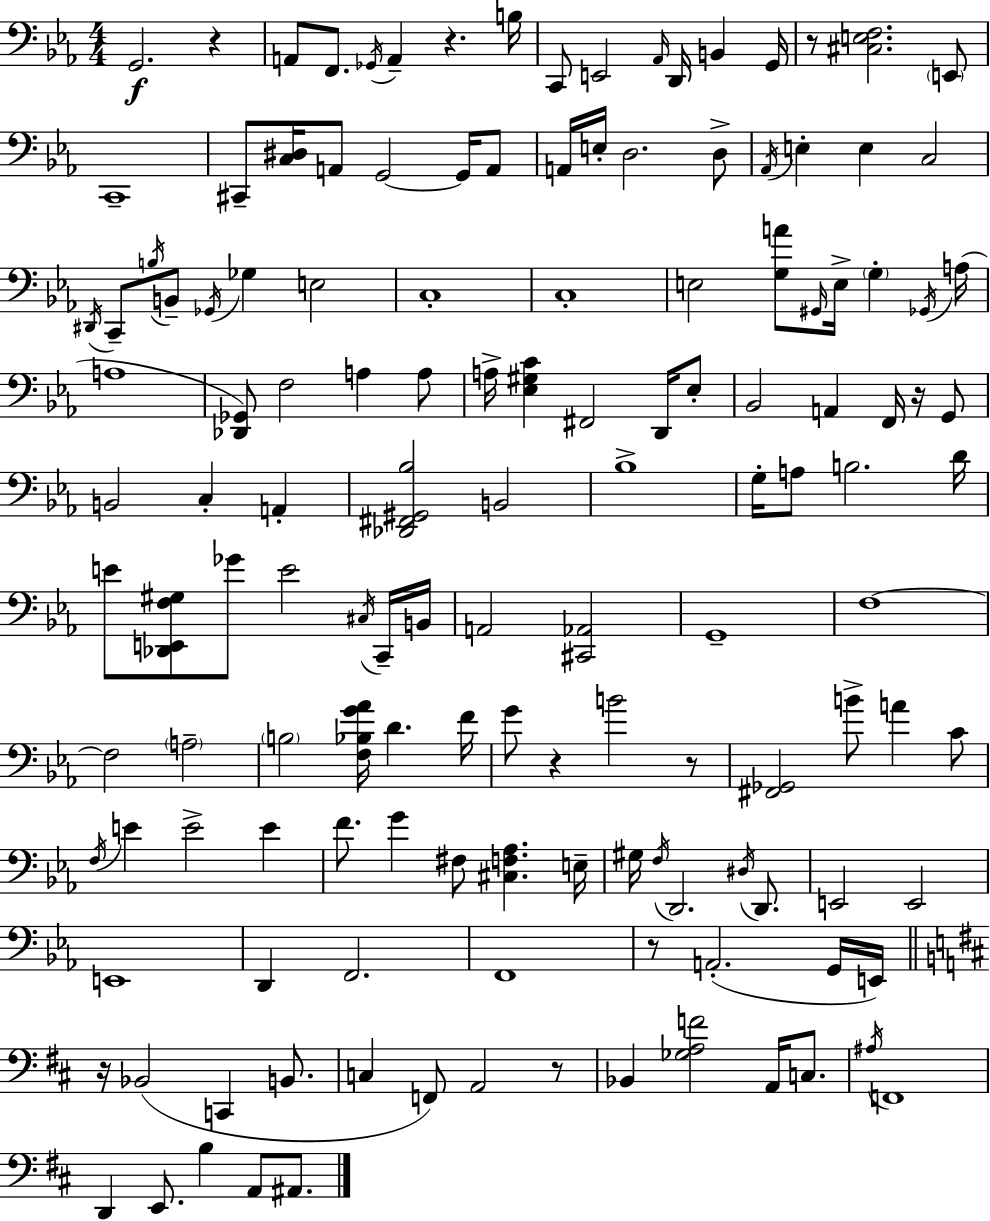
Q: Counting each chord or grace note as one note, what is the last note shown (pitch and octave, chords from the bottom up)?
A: A#2